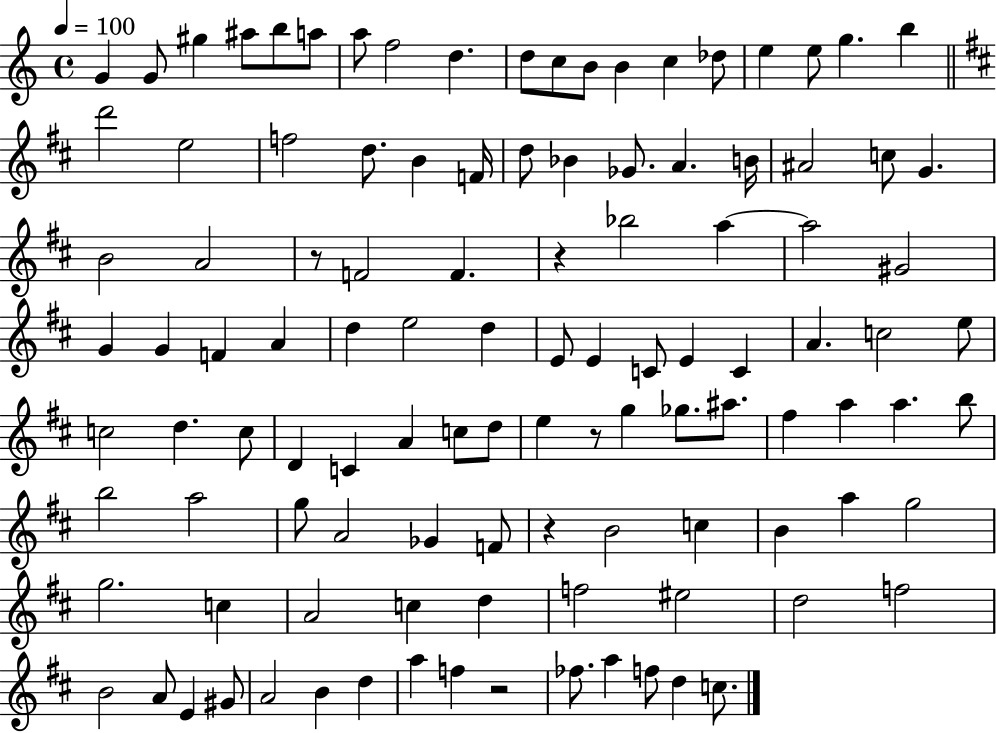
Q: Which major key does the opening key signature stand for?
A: C major